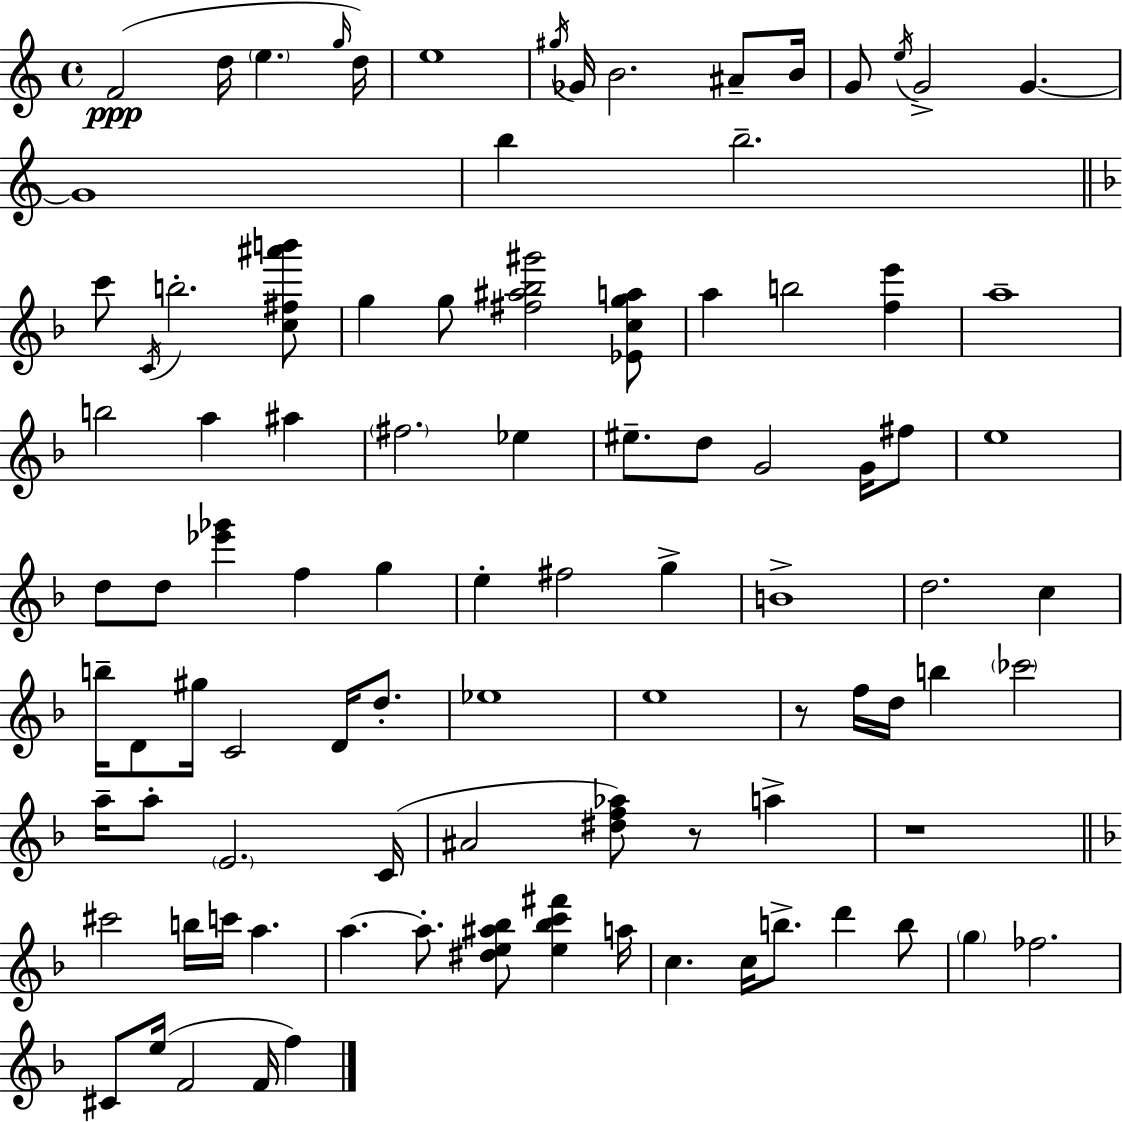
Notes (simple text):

F4/h D5/s E5/q. {G5/s} D5/s E5/w {G#5/s} Gb4/s B4/h. A#4/e B4/s G4/e {E5/s} G4/h G4/q. G4/w B5/q B5/h. C6/e {C4/s} B5/h. [C5,F#5,A#6,B6]/e G5/q G5/e [F#5,A#5,Bb5,G#6]/h [Eb4,C5,G5,A5]/e A5/q B5/h [F5,E6]/q A5/w B5/h A5/q A#5/q F#5/h. Eb5/q E#5/e. D5/e G4/h G4/s F#5/e E5/w D5/e D5/e [Eb6,Gb6]/q F5/q G5/q E5/q F#5/h G5/q B4/w D5/h. C5/q B5/s D4/e G#5/s C4/h D4/s D5/e. Eb5/w E5/w R/e F5/s D5/s B5/q Cb6/h A5/s A5/e E4/h. C4/s A#4/h [D#5,F5,Ab5]/e R/e A5/q R/w C#6/h B5/s C6/s A5/q. A5/q. A5/e. [D#5,E5,A#5,Bb5]/e [E5,Bb5,C6,F#6]/q A5/s C5/q. C5/s B5/e. D6/q B5/e G5/q Fb5/h. C#4/e E5/s F4/h F4/s F5/q